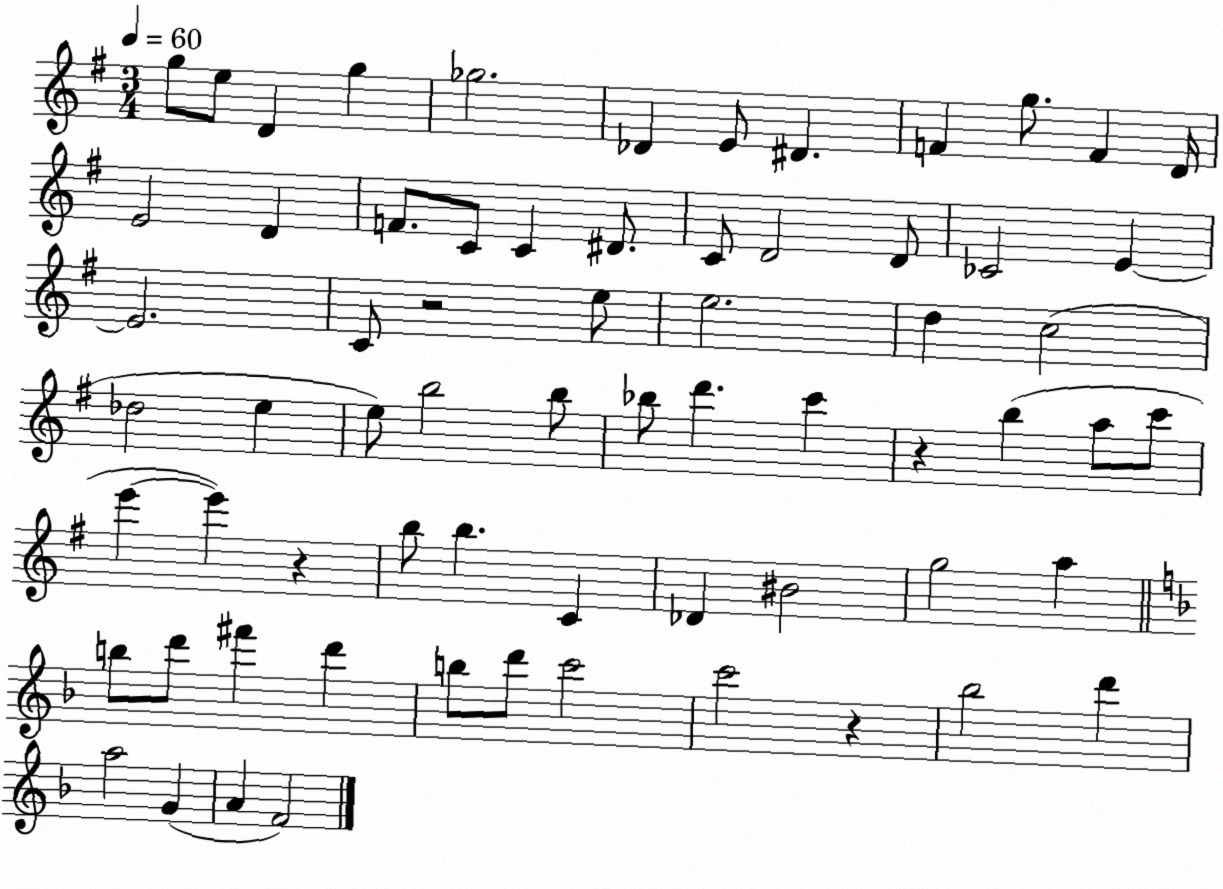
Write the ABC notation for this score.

X:1
T:
M:3/4
L:1/8
Q:1/4=60
K:G
g e D2 g2 | _g6 | _D2 E ^D3 | =F2 g3/2 =F2 D/2 |
E4 D2 | =F3/2 C C2 ^D3/2 | C D4 D | _C4 E2- |
E6 | C z4 e | e6 | d2 (c4 |
_d4 e2 | e) b4 b | _b d'3 c'2 | z2 (b2 a c' |
e'2- e'2) z2 | b b3 C2 | _D2 ^B4 | g4 a2 ||
K:F
=b d' ^f'2 d'2 | =b d' c'4 | c'4 z2 | b4 d'2 |
a4 (G2 | A2 F4) |]